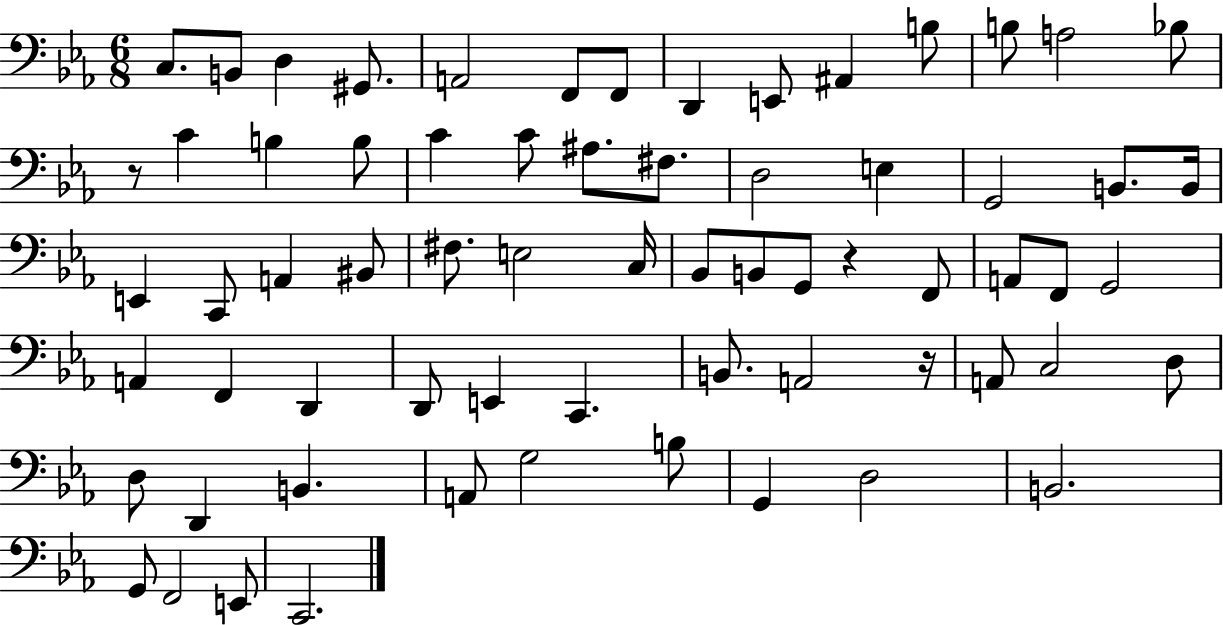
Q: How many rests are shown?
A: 3